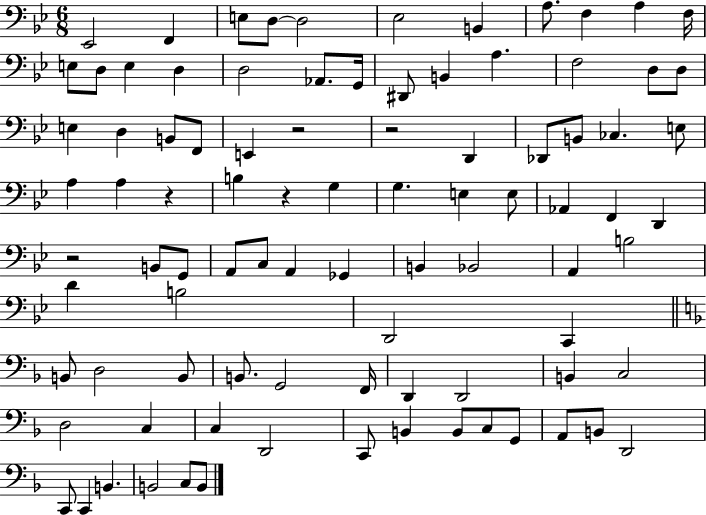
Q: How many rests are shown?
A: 5